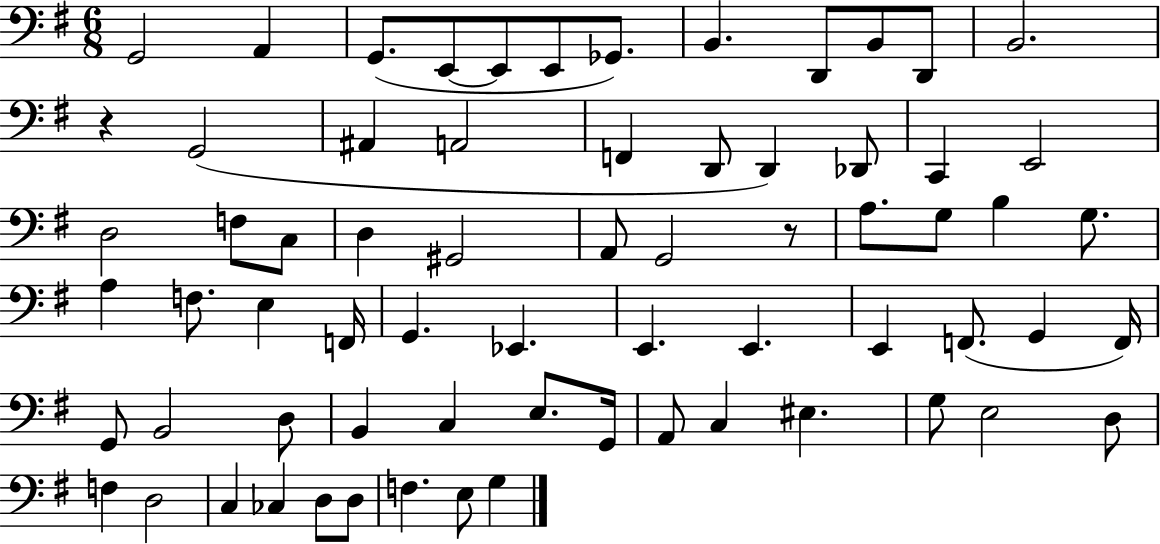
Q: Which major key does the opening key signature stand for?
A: G major